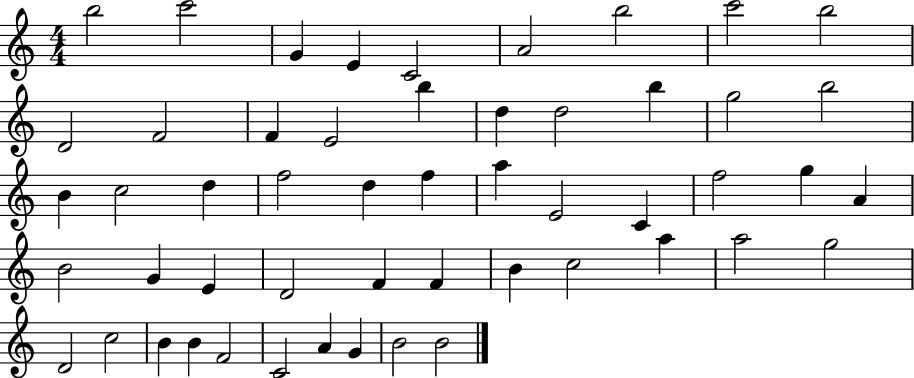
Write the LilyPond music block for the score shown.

{
  \clef treble
  \numericTimeSignature
  \time 4/4
  \key c \major
  b''2 c'''2 | g'4 e'4 c'2 | a'2 b''2 | c'''2 b''2 | \break d'2 f'2 | f'4 e'2 b''4 | d''4 d''2 b''4 | g''2 b''2 | \break b'4 c''2 d''4 | f''2 d''4 f''4 | a''4 e'2 c'4 | f''2 g''4 a'4 | \break b'2 g'4 e'4 | d'2 f'4 f'4 | b'4 c''2 a''4 | a''2 g''2 | \break d'2 c''2 | b'4 b'4 f'2 | c'2 a'4 g'4 | b'2 b'2 | \break \bar "|."
}